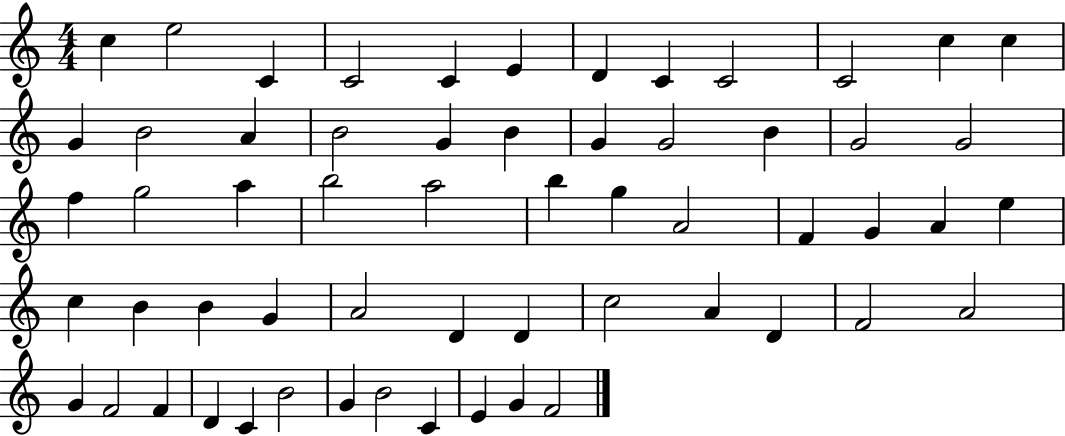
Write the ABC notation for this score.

X:1
T:
M:4/4
L:1/8
K:C
c2 e4 C2 | C4 C2 E2 | D2 C2 C4 | C4 c2 c2 |
G2 B4 A2 | B4 G2 B2 | G2 G4 B2 | G4 G4 |
f2 g4 a2 | b4 a4 | b2 g2 A4 | F2 G2 A2 e2 |
c2 B2 B2 G2 | A4 D2 D2 | c4 A2 D2 | F4 A4 |
G2 F4 F2 | D2 C2 B4 | G2 B4 C2 | E2 G2 F4 |]